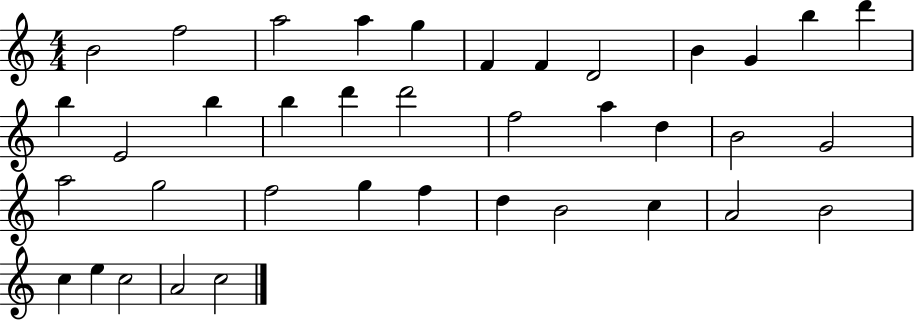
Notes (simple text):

B4/h F5/h A5/h A5/q G5/q F4/q F4/q D4/h B4/q G4/q B5/q D6/q B5/q E4/h B5/q B5/q D6/q D6/h F5/h A5/q D5/q B4/h G4/h A5/h G5/h F5/h G5/q F5/q D5/q B4/h C5/q A4/h B4/h C5/q E5/q C5/h A4/h C5/h